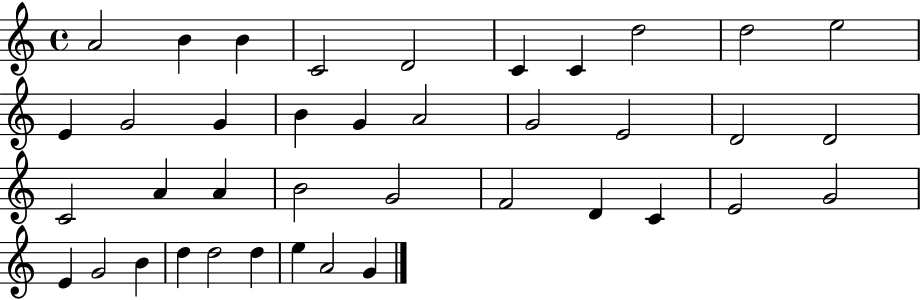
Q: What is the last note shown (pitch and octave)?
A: G4